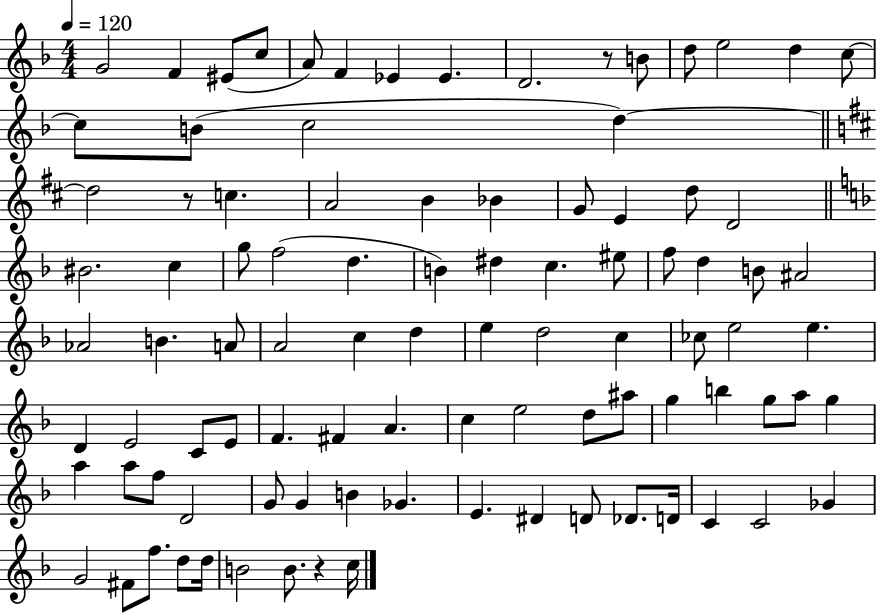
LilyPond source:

{
  \clef treble
  \numericTimeSignature
  \time 4/4
  \key f \major
  \tempo 4 = 120
  g'2 f'4 eis'8( c''8 | a'8) f'4 ees'4 ees'4. | d'2. r8 b'8 | d''8 e''2 d''4 c''8~ | \break c''8 b'8( c''2 d''4~) | \bar "||" \break \key d \major d''2 r8 c''4. | a'2 b'4 bes'4 | g'8 e'4 d''8 d'2 | \bar "||" \break \key f \major bis'2. c''4 | g''8 f''2( d''4. | b'4) dis''4 c''4. eis''8 | f''8 d''4 b'8 ais'2 | \break aes'2 b'4. a'8 | a'2 c''4 d''4 | e''4 d''2 c''4 | ces''8 e''2 e''4. | \break d'4 e'2 c'8 e'8 | f'4. fis'4 a'4. | c''4 e''2 d''8 ais''8 | g''4 b''4 g''8 a''8 g''4 | \break a''4 a''8 f''8 d'2 | g'8 g'4 b'4 ges'4. | e'4. dis'4 d'8 des'8. d'16 | c'4 c'2 ges'4 | \break g'2 fis'8 f''8. d''8 d''16 | b'2 b'8. r4 c''16 | \bar "|."
}